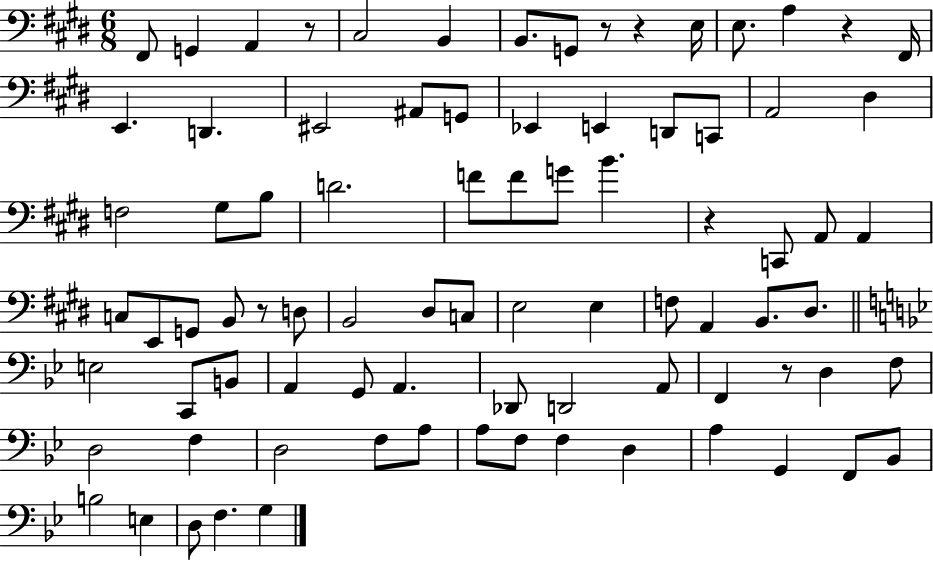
{
  \clef bass
  \numericTimeSignature
  \time 6/8
  \key e \major
  fis,8 g,4 a,4 r8 | cis2 b,4 | b,8. g,8 r8 r4 e16 | e8. a4 r4 fis,16 | \break e,4. d,4. | eis,2 ais,8 g,8 | ees,4 e,4 d,8 c,8 | a,2 dis4 | \break f2 gis8 b8 | d'2. | f'8 f'8 g'8 b'4. | r4 c,8 a,8 a,4 | \break c8 e,8 g,8 b,8 r8 d8 | b,2 dis8 c8 | e2 e4 | f8 a,4 b,8. dis8. | \break \bar "||" \break \key bes \major e2 c,8 b,8 | a,4 g,8 a,4. | des,8 d,2 a,8 | f,4 r8 d4 f8 | \break d2 f4 | d2 f8 a8 | a8 f8 f4 d4 | a4 g,4 f,8 bes,8 | \break b2 e4 | d8 f4. g4 | \bar "|."
}